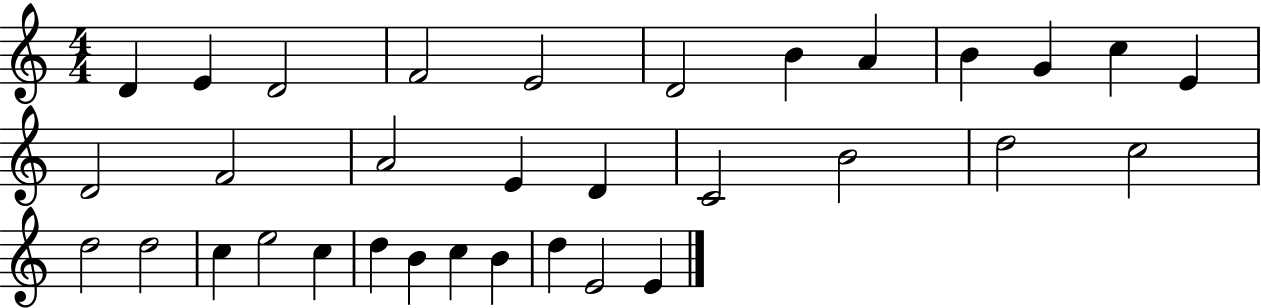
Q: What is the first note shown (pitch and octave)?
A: D4